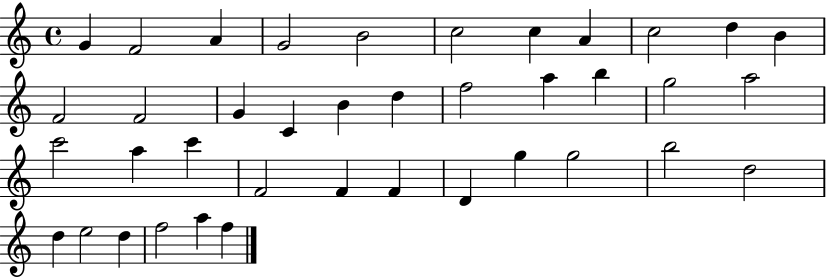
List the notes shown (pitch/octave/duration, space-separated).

G4/q F4/h A4/q G4/h B4/h C5/h C5/q A4/q C5/h D5/q B4/q F4/h F4/h G4/q C4/q B4/q D5/q F5/h A5/q B5/q G5/h A5/h C6/h A5/q C6/q F4/h F4/q F4/q D4/q G5/q G5/h B5/h D5/h D5/q E5/h D5/q F5/h A5/q F5/q